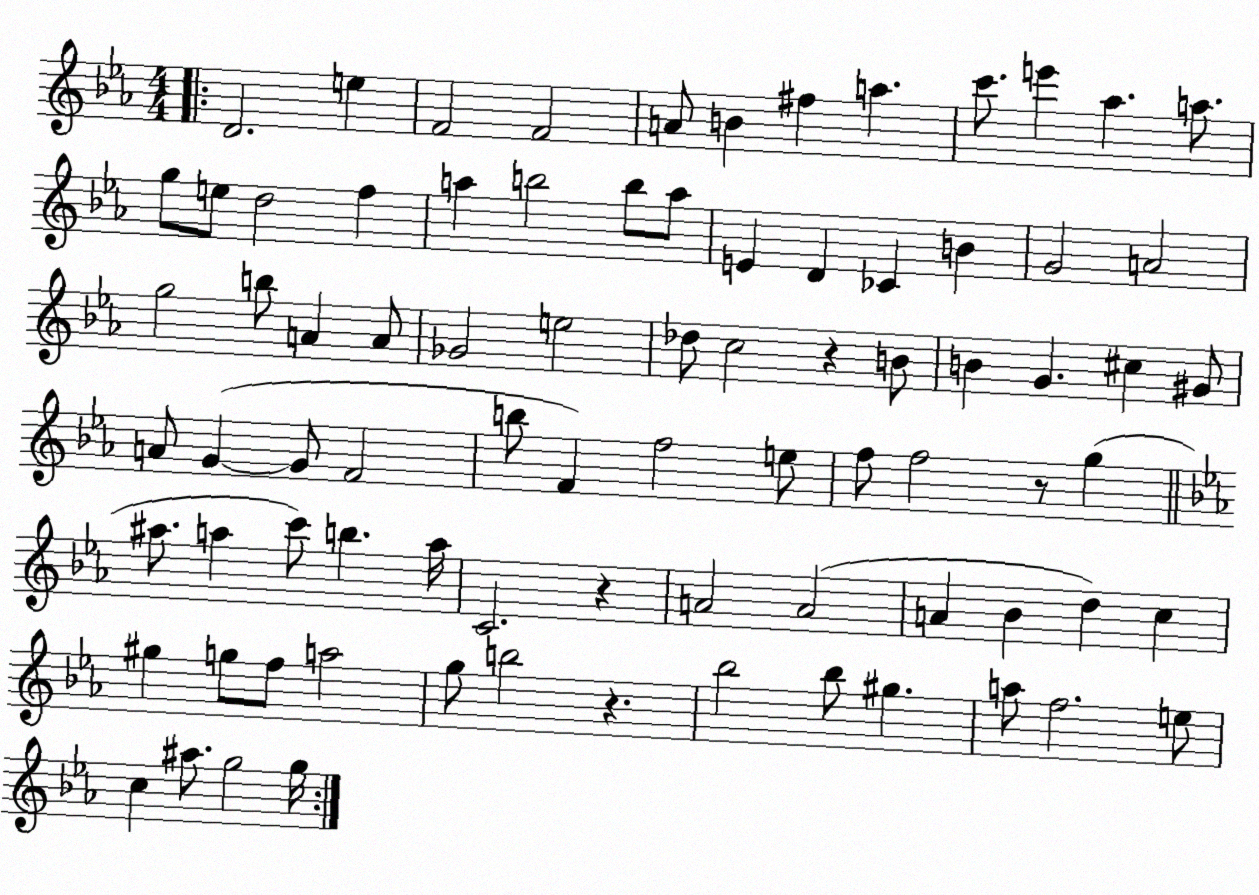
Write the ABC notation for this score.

X:1
T:
M:4/4
L:1/8
K:Eb
|: D6 =e2 | F4 F4 | =A =B2 ^f2 =a3 | c'3/2 =e'2 a3 =a3/2 |
g =e d4 f2 | =a2 =b4 =b =a | =E2 D2 _C2 =B2 | G4 =A4 |
g4 =b =A2 =A | _G4 =e4 | _d c4 z2 =B | =B2 G3 ^c2 ^G |
=A (G2- G F4 | =b F2) f4 =e | f f4 z (g2 ||
K:Eb
^a3/2 =a2 c') =b3 =a/2 | C6 z2 | =A4 (=A4 | =A2 B2 d2) c2 |
^g2 =g f =a4 | g =b4 z3 | b4 b ^g3 | =a f6 =e |
c2 ^a3/2 g4 g/2 :|